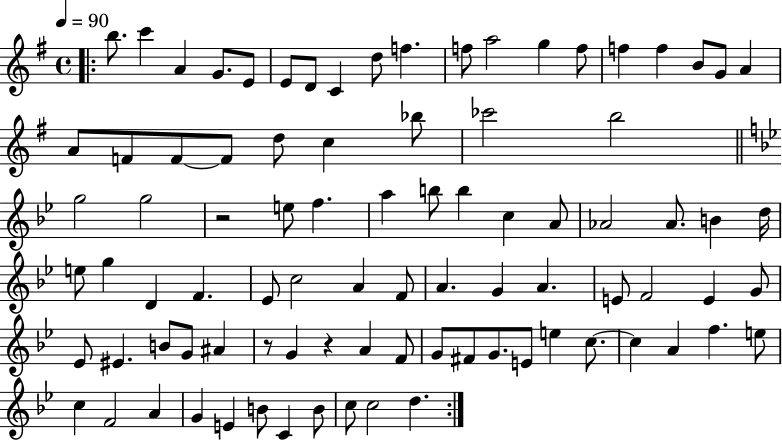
{
  \clef treble
  \time 4/4
  \defaultTimeSignature
  \key g \major
  \tempo 4 = 90
  \repeat volta 2 { \bar ".|:" b''8. c'''4 a'4 g'8. e'8 | e'8 d'8 c'4 d''8 f''4. | f''8 a''2 g''4 f''8 | f''4 f''4 b'8 g'8 a'4 | \break a'8 f'8 f'8~ f'8 d''8 c''4 bes''8 | ces'''2 b''2 | \bar "||" \break \key g \minor g''2 g''2 | r2 e''8 f''4. | a''4 b''8 b''4 c''4 a'8 | aes'2 aes'8. b'4 d''16 | \break e''8 g''4 d'4 f'4. | ees'8 c''2 a'4 f'8 | a'4. g'4 a'4. | e'8 f'2 e'4 g'8 | \break ees'8 eis'4. b'8 g'8 ais'4 | r8 g'4 r4 a'4 f'8 | g'8 fis'8 g'8. e'8 e''4 c''8.~ | c''4 a'4 f''4. e''8 | \break c''4 f'2 a'4 | g'4 e'4 b'8 c'4 b'8 | c''8 c''2 d''4. | }
}